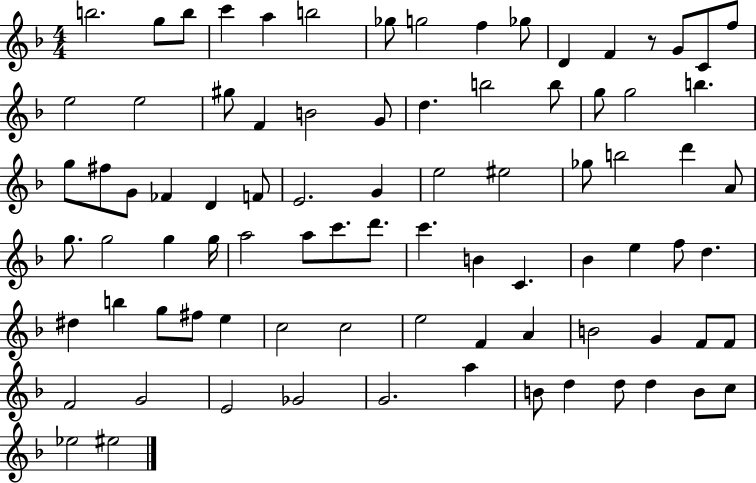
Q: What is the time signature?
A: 4/4